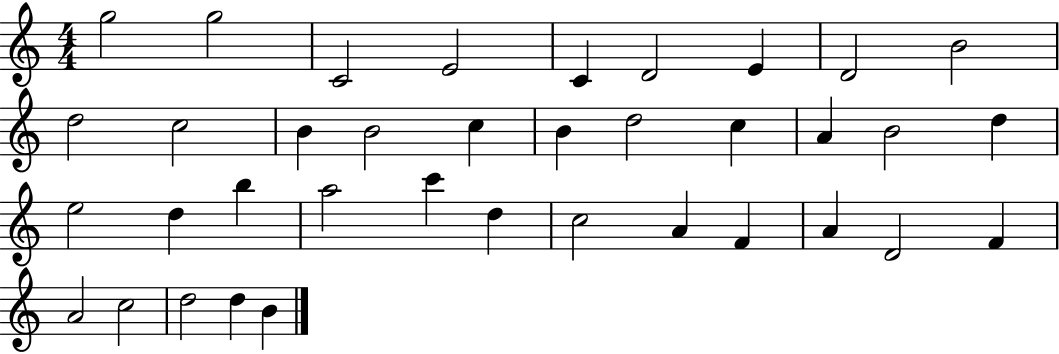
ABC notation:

X:1
T:
M:4/4
L:1/8
K:C
g4 g4 | C4 E4 | C2 D4 E2 | D4 B4 |
d4 c4 | B2 B4 c2 | B2 d4 c2 | A2 B4 d2 |
e4 d2 b2 | a4 c'2 d2 | c4 A2 F2 | A2 D4 F2 |
A4 c4 | d4 d2 B2 |]